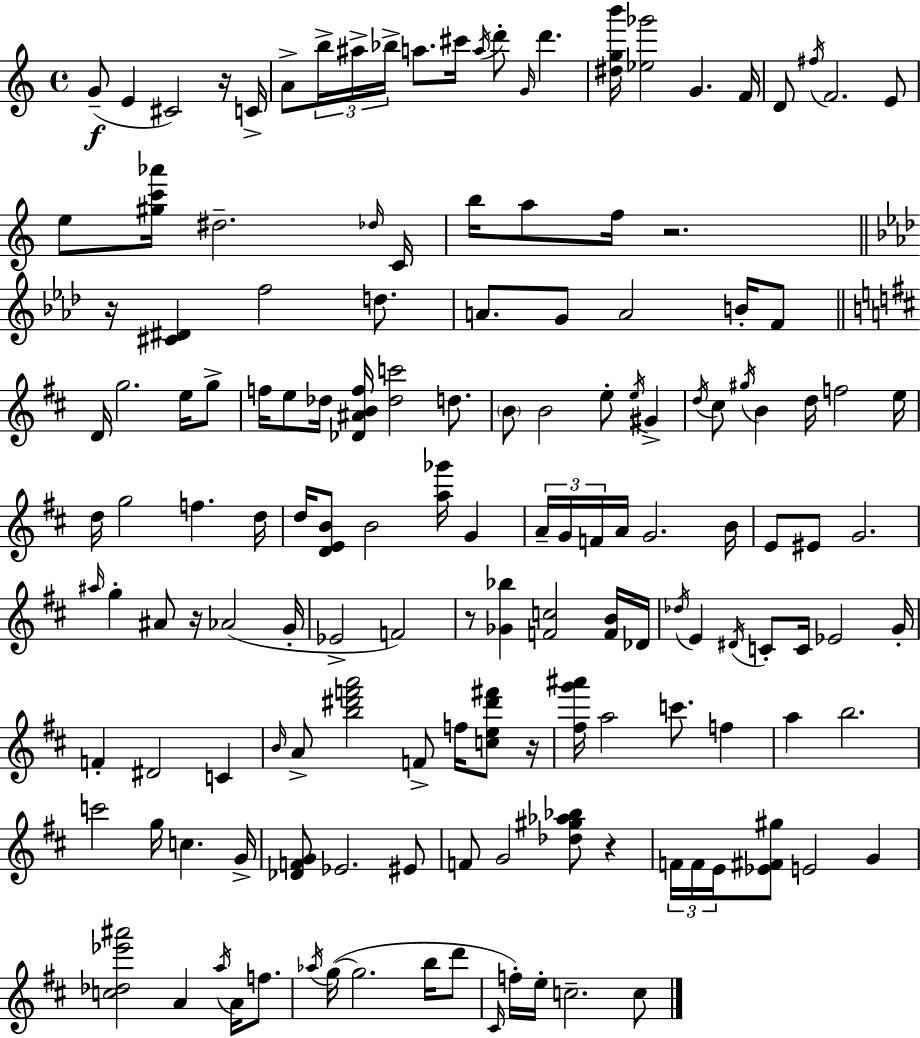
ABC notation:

X:1
T:
M:C
L:1/8
K:C
(!f!!tenuto!G E2 ^C4) z/2 !accent!=C/2 | !accent!A (3!accent!b/2 !accent!^a/2 !accent!_b/2 =a3/2 ^c'/2 {/=a/2} .d' {G/2} d'3 | [^dgb']/2 [_e_g']4 =G3 F/2 | D {/^f/2} =F6 E |
e [^gc'_a']/2 !tenuto!^d6 {_d/2} C/2 | b/2 a f/2 z6 ||
K:Ab
z/2 [^C^D]2 f4 =d3/2 | =A3/2 G =A4 .=B/2 F ||
K:Bm
D/2 g6 e/2 !accent!g | =f/2 e _d/2 [_D^AB=f]/2 [_d=c']4 =d3/2 | B B4 .e {/e/2} !accent!^G2 | {/d/2} c {/^g/2} B2 d/2 =f4 e/2 |
d/2 g4 =f3 d/2 | d/2 [DEB] B4 [a_g']/2 =G2 | (3!tenuto!A/2 G/2 =F/2 A/2 G6 B/2 | E ^E G6 |
{^a/2} .g2 ^A z/2 (_A4 .G/2 | !accent!_E4 =F4) | z [_G_b]2 [=F=c]4 [=F=B]/2 _D/2 | {/_d/2} E2 {/^D/2} .=C =C/2 _E4 .G/2 |
.=F2 ^D4 =C2 | {B/2} !accent!A [b^d'=f'a']4 !accent!=F =f/2 [=ce^d'^f'] z/2 | [fg'^a']/2 =a4 =c'3/2 =f2 | a2 b6 |
=c'4 g/2 =c3 !accent!G/2 | [_D=FG] _E6 ^E | =F G4 [_d^g_a_b] z2 | (3=F/2 =F/2 E/2 [_E^F^g] =E4 =G2 |
[=c_d_e'^a']4 =A2 {/=a/2} =A/2 =f3/2 | {/_a/2} (g/2- g6 b/2 d' | {C/2} .=f/2) .e/2 !tenuto!=c6 =c |]